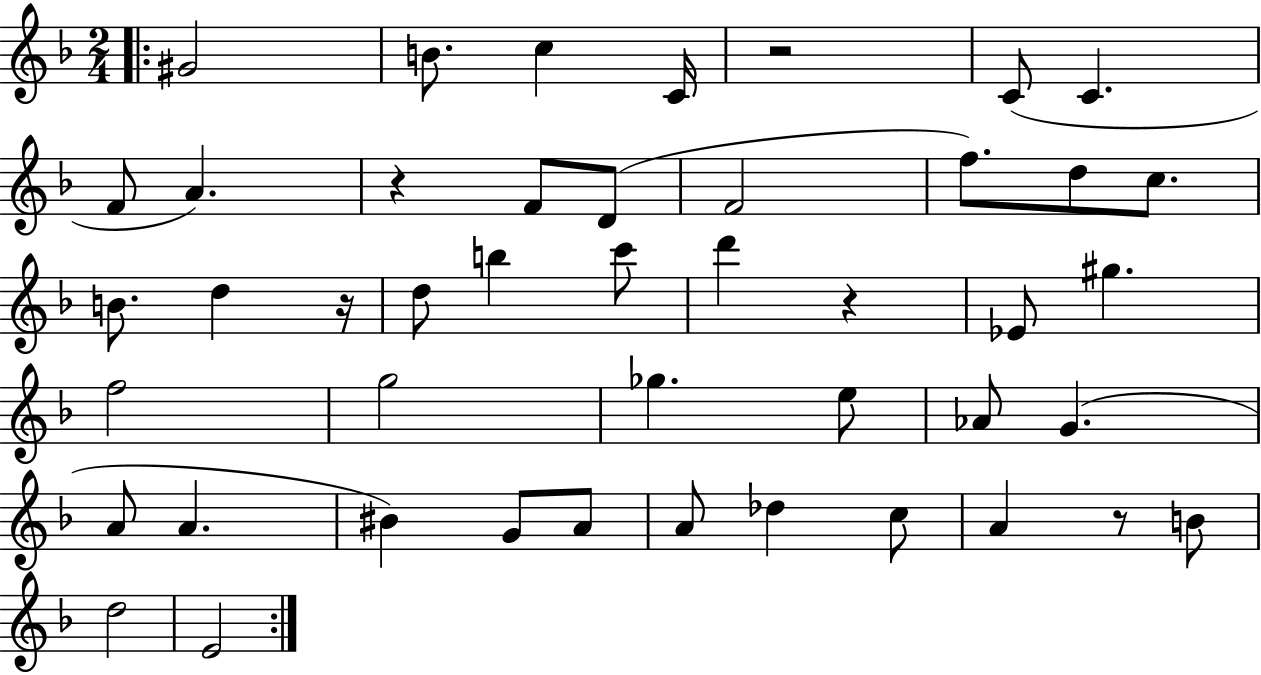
G#4/h B4/e. C5/q C4/s R/h C4/e C4/q. F4/e A4/q. R/q F4/e D4/e F4/h F5/e. D5/e C5/e. B4/e. D5/q R/s D5/e B5/q C6/e D6/q R/q Eb4/e G#5/q. F5/h G5/h Gb5/q. E5/e Ab4/e G4/q. A4/e A4/q. B#4/q G4/e A4/e A4/e Db5/q C5/e A4/q R/e B4/e D5/h E4/h